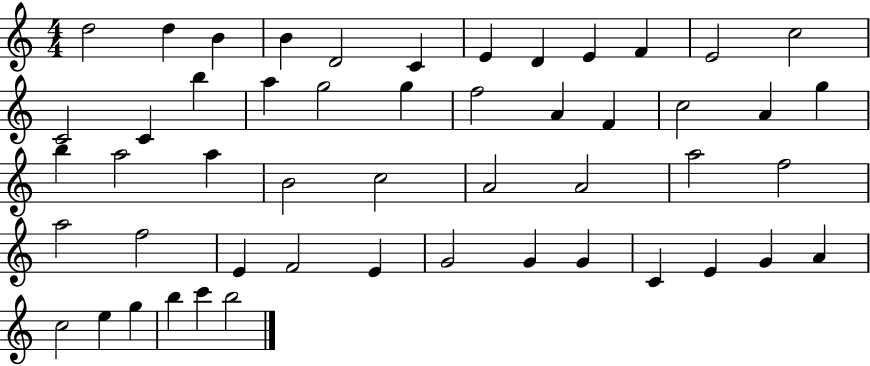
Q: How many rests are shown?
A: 0